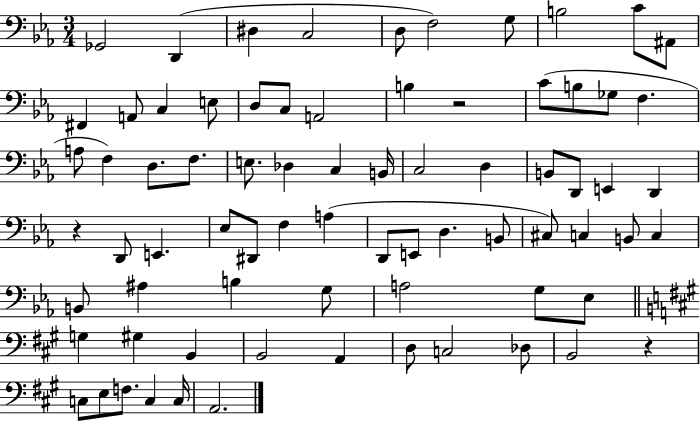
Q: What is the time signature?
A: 3/4